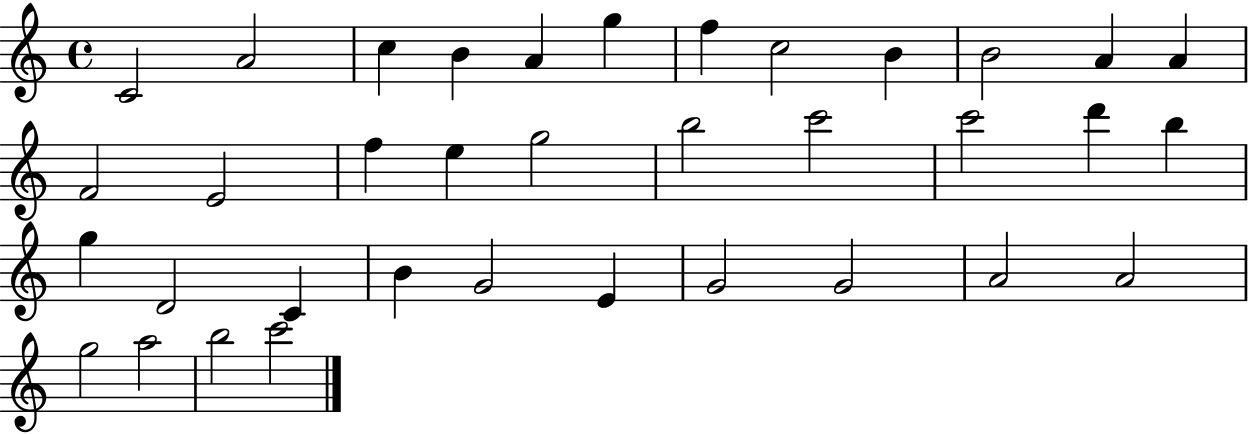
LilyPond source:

{
  \clef treble
  \time 4/4
  \defaultTimeSignature
  \key c \major
  c'2 a'2 | c''4 b'4 a'4 g''4 | f''4 c''2 b'4 | b'2 a'4 a'4 | \break f'2 e'2 | f''4 e''4 g''2 | b''2 c'''2 | c'''2 d'''4 b''4 | \break g''4 d'2 c'4 | b'4 g'2 e'4 | g'2 g'2 | a'2 a'2 | \break g''2 a''2 | b''2 c'''2 | \bar "|."
}